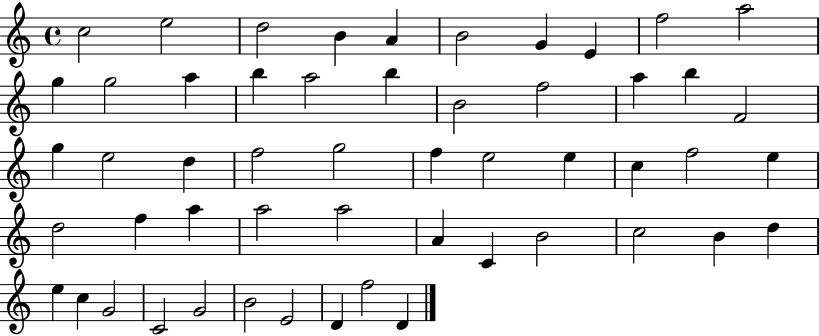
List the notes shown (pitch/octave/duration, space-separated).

C5/h E5/h D5/h B4/q A4/q B4/h G4/q E4/q F5/h A5/h G5/q G5/h A5/q B5/q A5/h B5/q B4/h F5/h A5/q B5/q F4/h G5/q E5/h D5/q F5/h G5/h F5/q E5/h E5/q C5/q F5/h E5/q D5/h F5/q A5/q A5/h A5/h A4/q C4/q B4/h C5/h B4/q D5/q E5/q C5/q G4/h C4/h G4/h B4/h E4/h D4/q F5/h D4/q